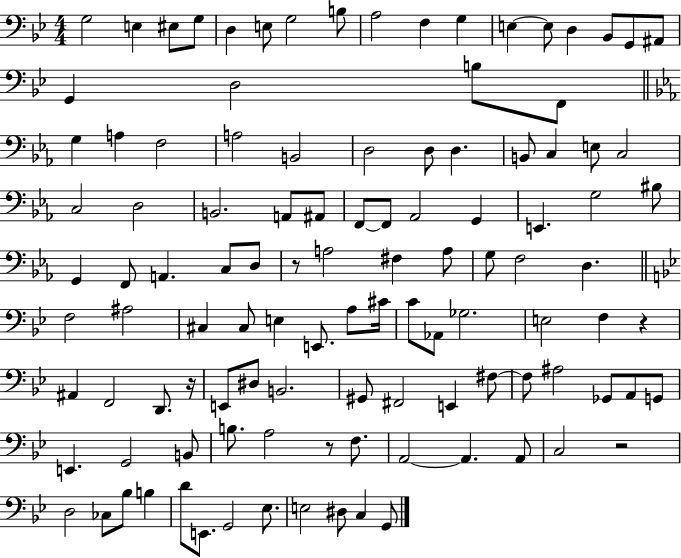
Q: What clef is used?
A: bass